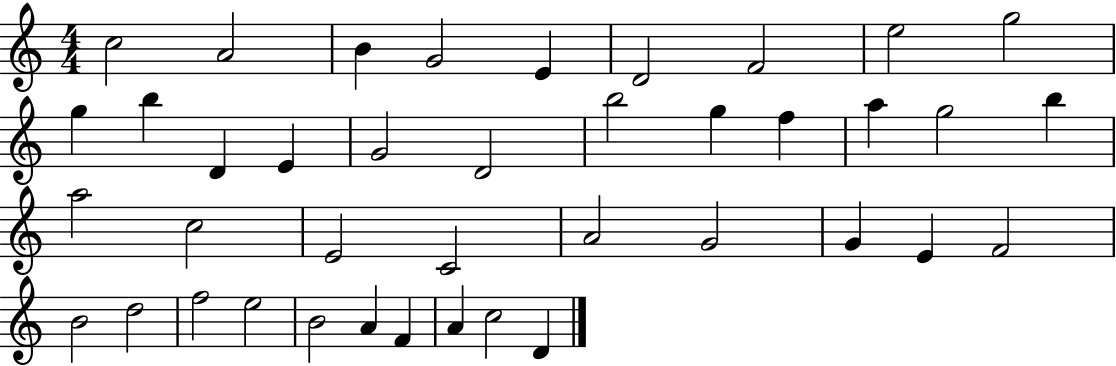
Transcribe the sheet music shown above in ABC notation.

X:1
T:
M:4/4
L:1/8
K:C
c4 A4 | B2 G4 E2 | D4 F4 | e4 g4 |
g2 b2 D2 E2 | G4 D4 | b4 g2 f2 | a2 g4 b2 |
a4 c4 | E4 C4 | A4 G4 | G2 E2 F4 |
B4 d4 | f4 e4 | B4 A2 F2 | A2 c4 D2 |]